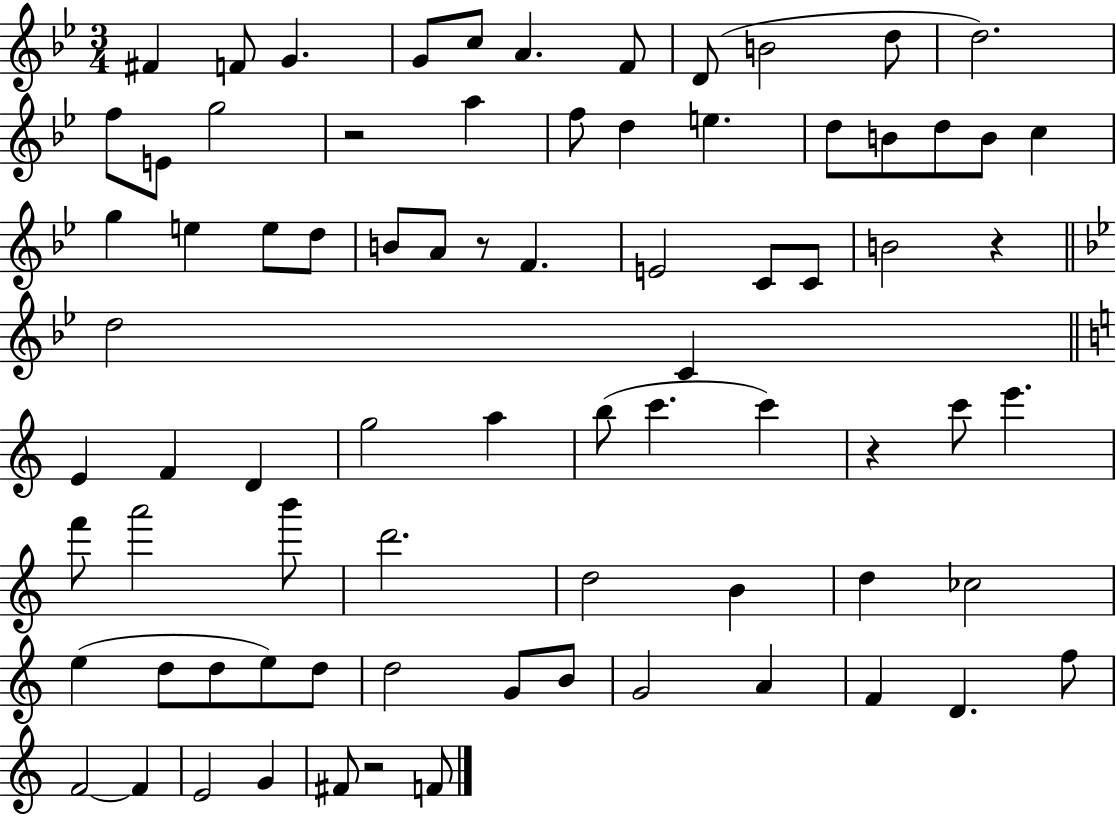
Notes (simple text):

F#4/q F4/e G4/q. G4/e C5/e A4/q. F4/e D4/e B4/h D5/e D5/h. F5/e E4/e G5/h R/h A5/q F5/e D5/q E5/q. D5/e B4/e D5/e B4/e C5/q G5/q E5/q E5/e D5/e B4/e A4/e R/e F4/q. E4/h C4/e C4/e B4/h R/q D5/h C4/q E4/q F4/q D4/q G5/h A5/q B5/e C6/q. C6/q R/q C6/e E6/q. F6/e A6/h B6/e D6/h. D5/h B4/q D5/q Cb5/h E5/q D5/e D5/e E5/e D5/e D5/h G4/e B4/e G4/h A4/q F4/q D4/q. F5/e F4/h F4/q E4/h G4/q F#4/e R/h F4/e